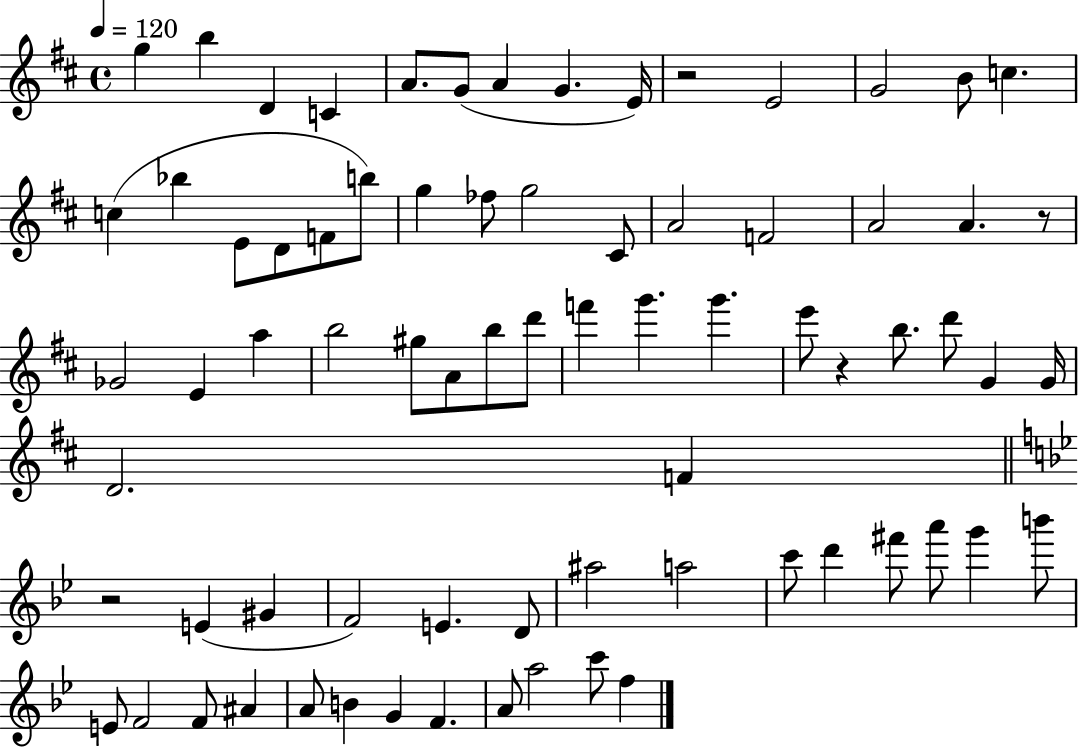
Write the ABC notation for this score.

X:1
T:
M:C
L:1/8
Q:1/4=120
K:D
g2 b2 D2 =C2 | A3/2 (G A2 G3 E/2) | z4 E4 | G4 B =c3 |
(=c2 _b2 E D =F =b) | g2 _f g4 C | A4 =F4 | A4 A3 z |
_G4 E2 a2 | b4 ^g A b d' | =f'2 g'3 g'3 | e' z2 b3/2 d' G2 G/2 |
D6 =F2 ||
K:Gm
z4 (=E2 ^G2 | F4) =E3 D | ^a4 =a4 | c' d'2 ^f' a' g'2 =b' |
=E F4 F ^A2 | A =B2 G2 F3 | A a4 c' f2 |]